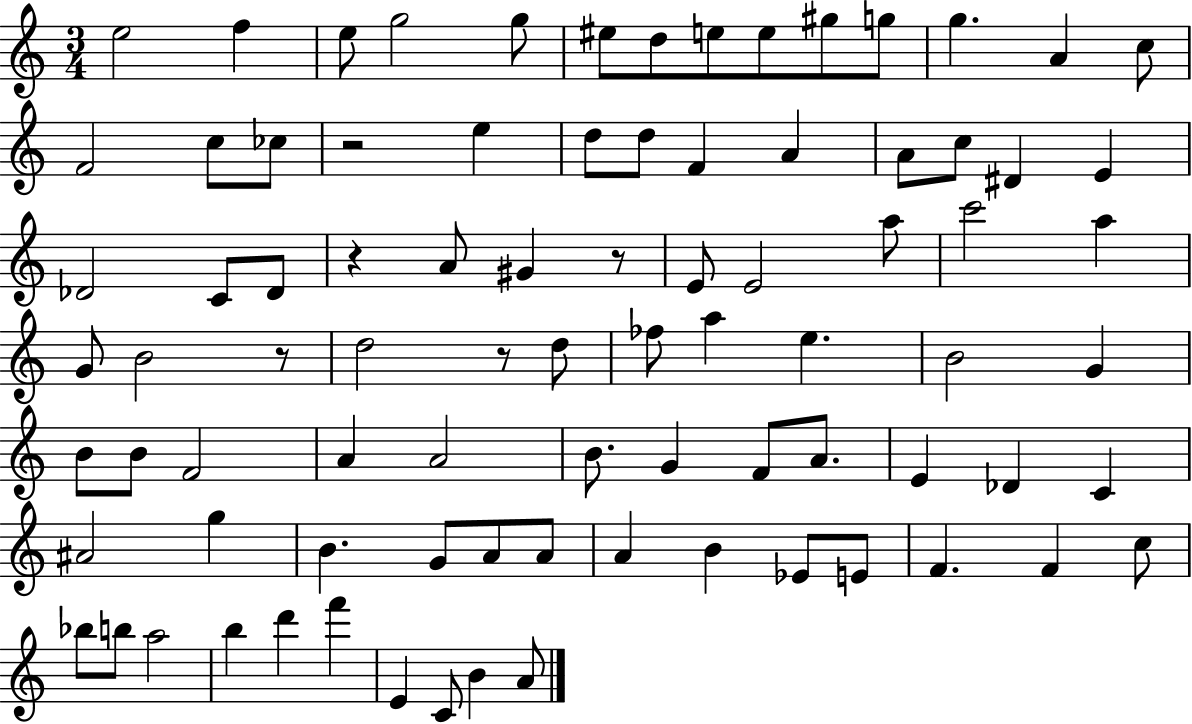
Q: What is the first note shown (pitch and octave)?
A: E5